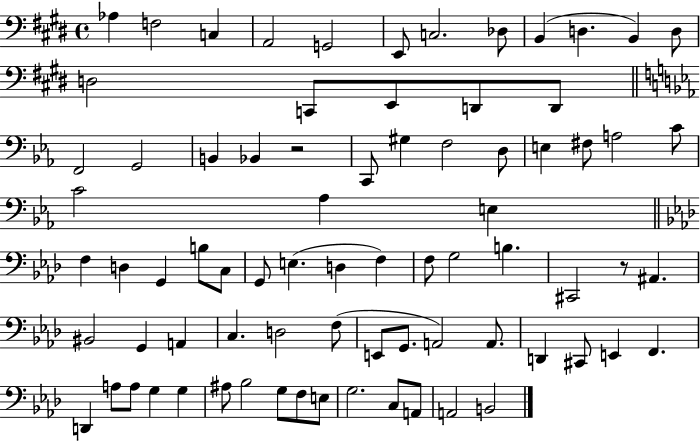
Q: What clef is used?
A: bass